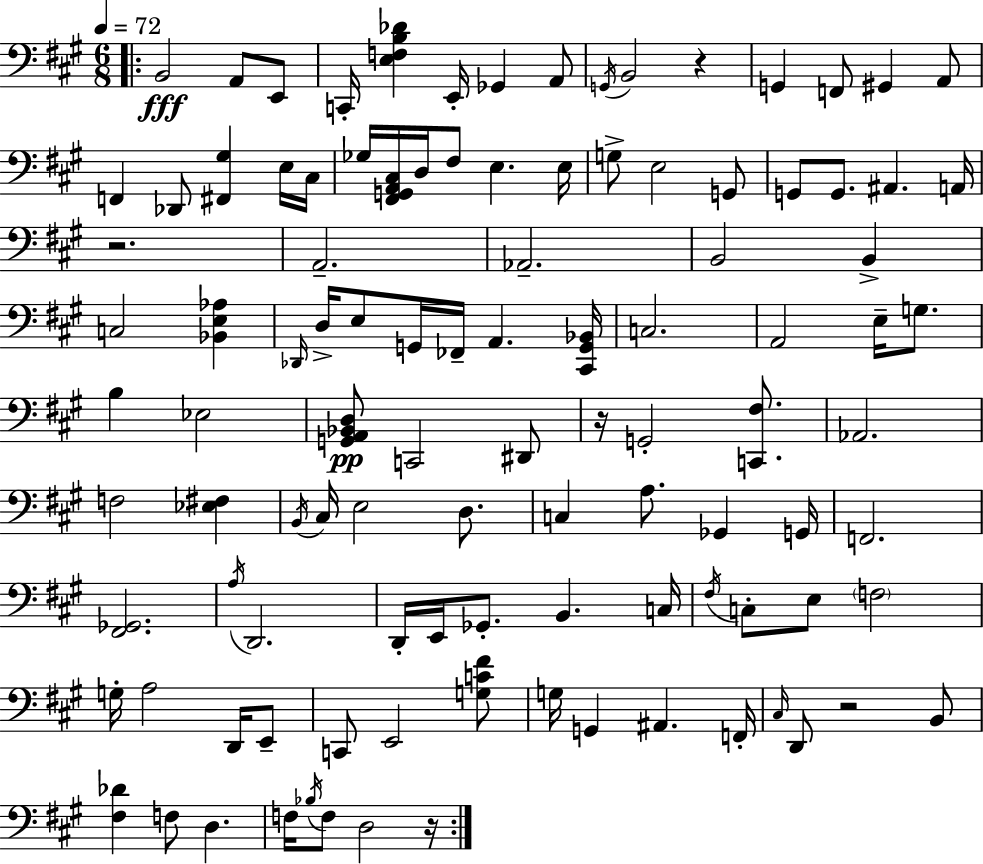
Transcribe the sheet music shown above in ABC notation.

X:1
T:
M:6/8
L:1/8
Q:1/4=72
K:A clef=bass
|: !fff!B,,4 A,, E,, | .=C,,/2 [E,=F,B,_D]2 .E,,/2 _G,,2 A,, | {/=G,,/2} B,,4 z2 | =G,,2 =F,, ^G,,2 A,, |
=F,,2 _D,, [^F,,G,]2 E,/2 C,/2 | _G,/2 [F,,=G,,A,,C,]/2 D,/2 F, E,3 E,/2 | !accent!=G, E,4 =G,, | =G,, =G,,3/2 ^A,,3 =A,,/2 |
z6 | !tenuto!A,,6 | !tenuto!_A,,6 | B,,4 !accent!B,,2 |
=C,4 [_B,,E,_A,]2 | {_D,,/2} !accent!=D,/2 E, =G,,/2 !tenuto!_F,,/2 A,,3 [C,,=G,,_B,,]/2 | =C,6 | A,,4 !tenuto!E,/2 =G,3/2 |
B,2 _E,4 | !pp![=G,,A,,_B,,D,] =C,,4 ^D,, | z/2 .=G,,4 [=C,,F,]3/2 | _A,,6 |
=F,4 [_E,^F,]2 | {/B,,/2} C,/2 E,4 D,3/2 | =C,2 A,3/2 _G,,2 =G,,/2 | =F,,6 |
[F,,_G,,]6 | {/A,/2} D,,6 | .D,,/2 E,,/2 ._G,,3/2 B,,3 =C,/2 | {/F,/2} .=C, E, =F,4 |
.=G,/2 A,4 D,,/2 !tenuto!E,, | =C,, E,,4 [=G,=CF] | =G,/2 =G,,2 ^A,,3 .=F,,/2 | {C,/2} D,, z4 B,, |
[F,_D]2 =F, =D,3 | =F,/2 {/_B,/2} =F, D,4 z/2 :|